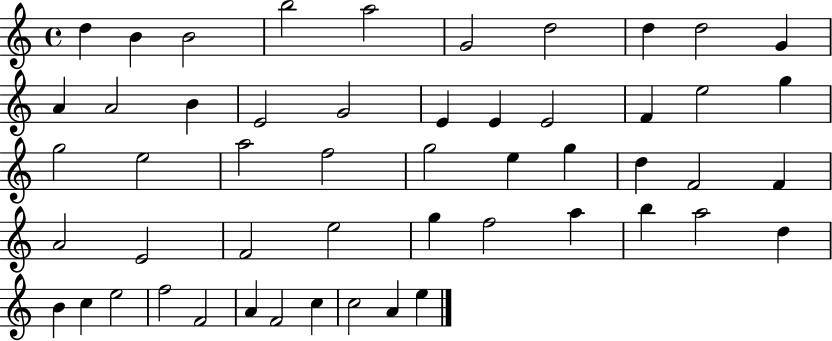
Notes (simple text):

D5/q B4/q B4/h B5/h A5/h G4/h D5/h D5/q D5/h G4/q A4/q A4/h B4/q E4/h G4/h E4/q E4/q E4/h F4/q E5/h G5/q G5/h E5/h A5/h F5/h G5/h E5/q G5/q D5/q F4/h F4/q A4/h E4/h F4/h E5/h G5/q F5/h A5/q B5/q A5/h D5/q B4/q C5/q E5/h F5/h F4/h A4/q F4/h C5/q C5/h A4/q E5/q